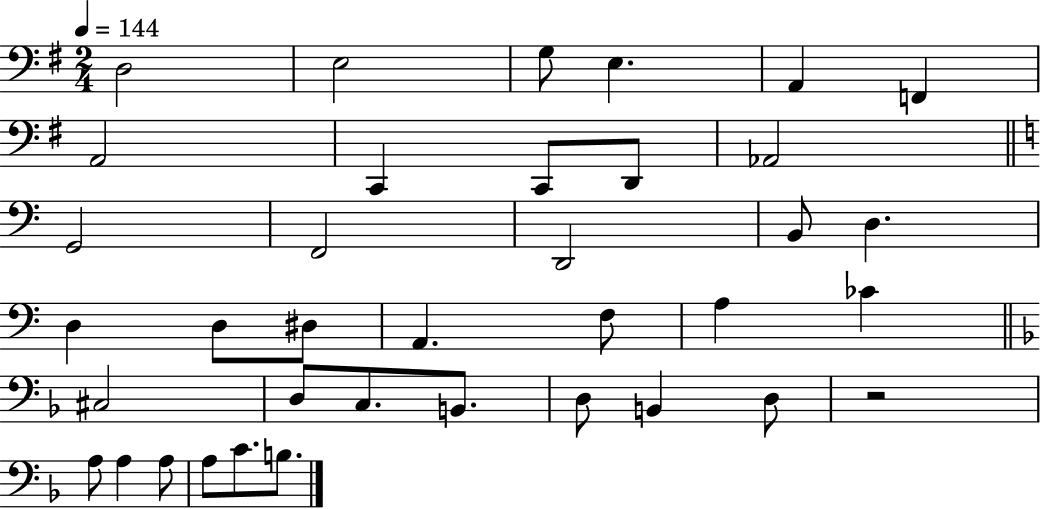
X:1
T:
M:2/4
L:1/8
Q:1/4=144
K:G clef=bass
D,4 | E,4 | G, E,3 | A,,2 =F,,2 |
A,,4 | C,,2 C,, D,, | _A,,4 ||
K:C clef=bass
G,,4 | F,,4 | D,,4 | B,, D,3 |
D,2 D, ^D, | A,,3 F, | A,2 _C2 ||
K:F clef=bass
^C,4 | D, C,3/2 =B,,3/2 | D, =B,,2 D, | z4 |
A, A,2 A, | A, C3/2 =B,3/2 |]